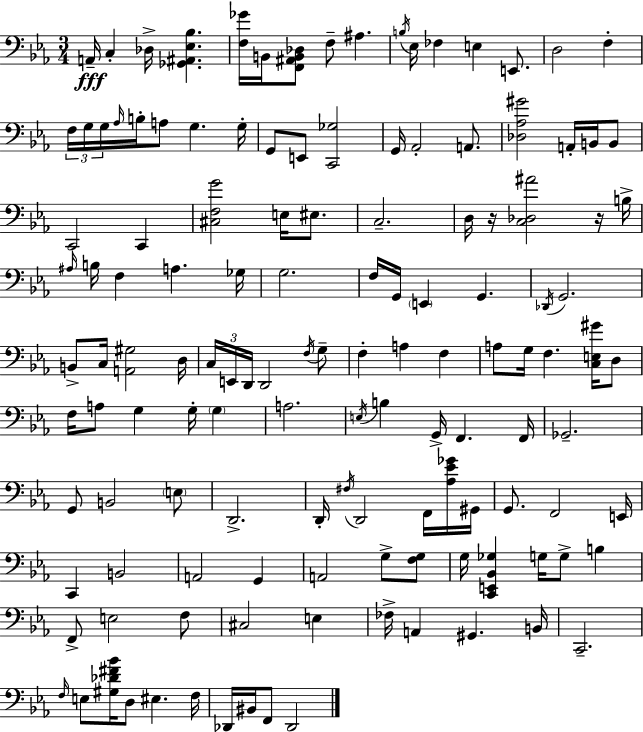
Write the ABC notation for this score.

X:1
T:
M:3/4
L:1/8
K:Eb clef=bass
!fff!!tenuto!=A,,/2 .C,2 !accent!_D,/2 [_G,,^A,,E,B,]3 | [F,_G]/2 =B,,/2 [F,,^A,,=B,,_D,] !tenuto!F, ^A,3 | {/=B,/2} E,/2 _F,2 =E,2 =E,,3/2 | D,4 .F,2 |
(3F,/2 G,/2 G,/2 {A,/2} .=B,/2 =A, G,3 .G,/2 | G,, =E,, [C,,_G,]4 | G,,/2 .A,,4 =A,,3/2 | [_D,A,^G]4 .=A,,/2 =B,,/2 =B,, |
C,,4 C,,2 | [^C,F,G]4 =E,/2 ^E,3/2 | !tenuto!C,6 | D,/2 z/2 [C,_D,^A]4 z/2 !accent!=B,/2 |
{^A,/2} =B,/2 F,2 =A,3 _G,/2 | G,6 | F,/2 G,,/2 =E,,2 G,,3 | {/_D,,/2} G,,6 |
!accent!=B,, C,/2 [=A,,^G,]4 D,/2 | (3C,/2 =E,,/2 D,,/2 D,,4 {/F,/2} !tenuto!G, | .F,2 =A,2 F,2 | =A, G,/2 F,3 [C,=E,^G]/2 D, |
F,/2 =A, G,2 .G,/2 G,2 | =A,6 | {/=E,/2} =B,2 !accent!G,,/2 F,,3 F,,/2 | !tenuto!_G,,6 |
G,, =B,,4 =E, | !accent!D,,6 | .D,,/2 {/^F,/2} D,,4 =F,,/2 [A,E_G]/2 ^G,,/2 | G,,3/2 F,,4 =E,,/2 |
C,,2 =B,,4 | =A,,4 G,,2 | =A,,4 !accent!G, [F,G,] | G,/2 [C,,=E,,B,,_G,]2 =G,/2 !accent!=G, =B,2 |
!accent!F,, =E,4 F, | ^C,4 =E,2 | !accent!_F,/2 =A,,2 ^G,,3 =B,,/2 | !tenuto!C,,6 |
{F,/2} =E, [^G,_D^FB]/2 =D, ^E,3 =F,/2 | _D,,/2 ^B,,/2 F,, _D,,4 |]